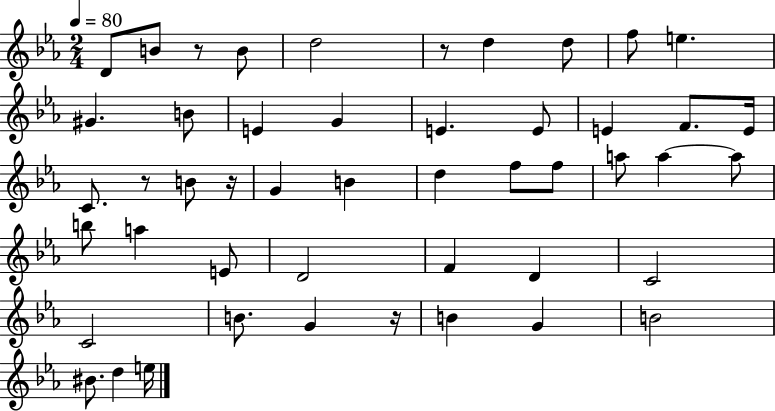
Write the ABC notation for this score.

X:1
T:
M:2/4
L:1/8
Q:1/4=80
K:Eb
D =B z =B | d4 | z d2 d | f =e3 |
^G3 =B | =E2 G2 | =E3 =E | =E2 F3/2 =E/2 |
C3/2 z =B z/2 | G2 =B2 | d2 f f | =a =a2- =a |
=b =a2 =E | D4 | F2 D2 | C4 |
C4 | =B3/2 G2 z/2 | =B2 G2 | =B4 |
^B3/2 d2 =e/2 |]